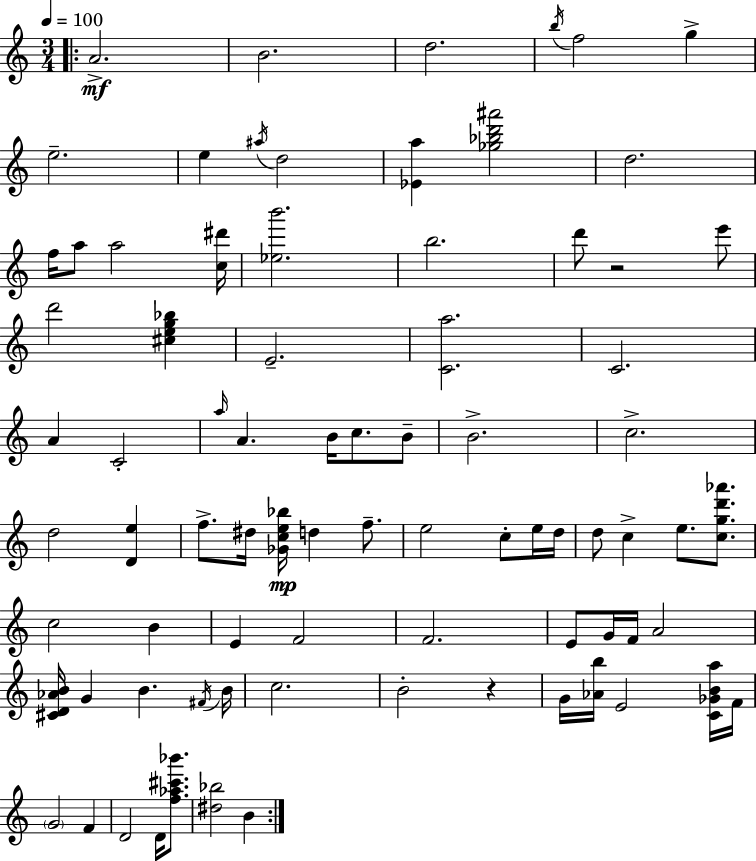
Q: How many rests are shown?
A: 2